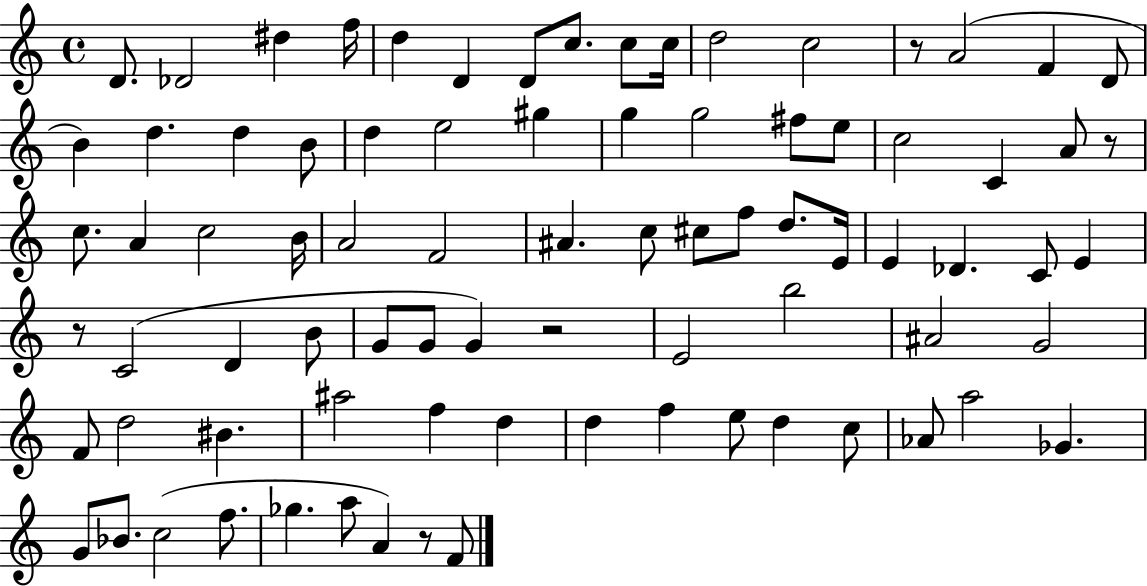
D4/e. Db4/h D#5/q F5/s D5/q D4/q D4/e C5/e. C5/e C5/s D5/h C5/h R/e A4/h F4/q D4/e B4/q D5/q. D5/q B4/e D5/q E5/h G#5/q G5/q G5/h F#5/e E5/e C5/h C4/q A4/e R/e C5/e. A4/q C5/h B4/s A4/h F4/h A#4/q. C5/e C#5/e F5/e D5/e. E4/s E4/q Db4/q. C4/e E4/q R/e C4/h D4/q B4/e G4/e G4/e G4/q R/h E4/h B5/h A#4/h G4/h F4/e D5/h B#4/q. A#5/h F5/q D5/q D5/q F5/q E5/e D5/q C5/e Ab4/e A5/h Gb4/q. G4/e Bb4/e. C5/h F5/e. Gb5/q. A5/e A4/q R/e F4/e